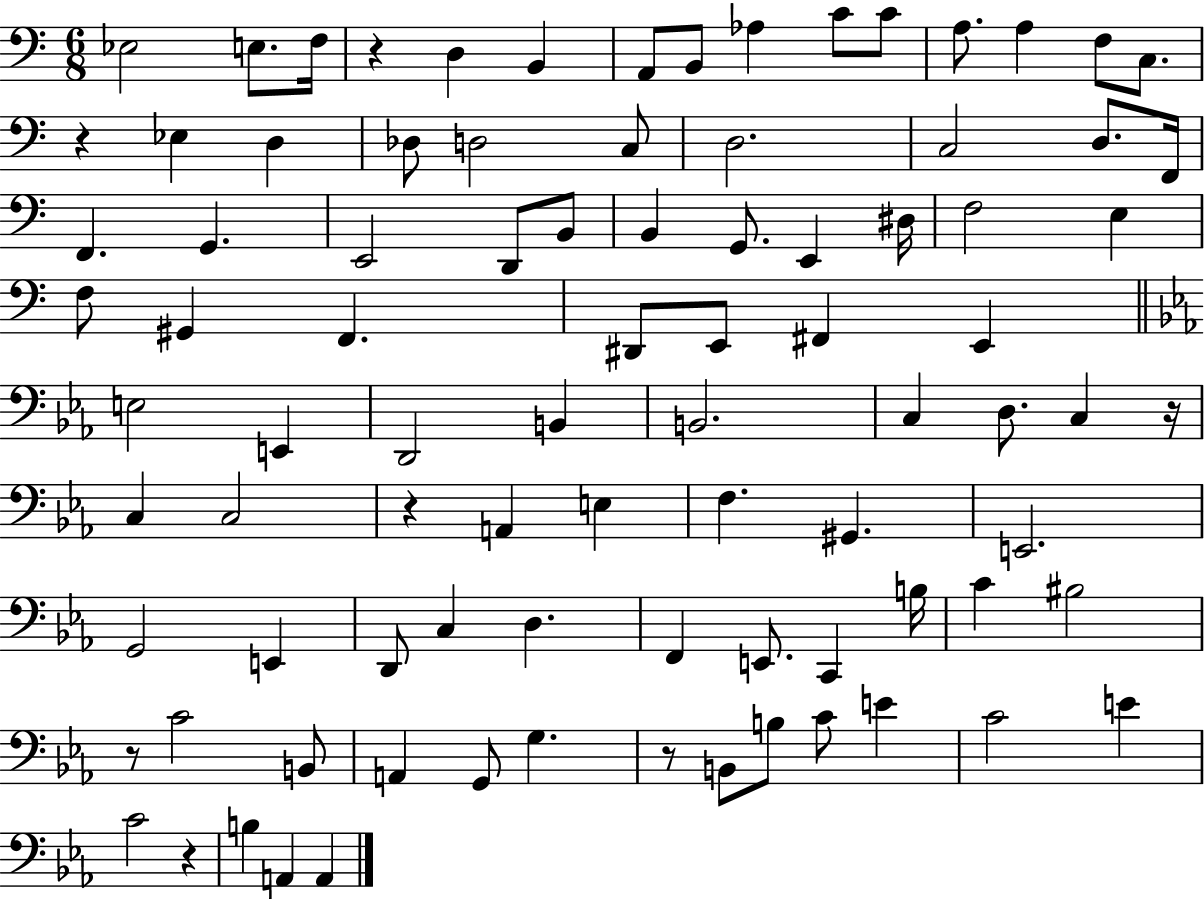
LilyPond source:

{
  \clef bass
  \numericTimeSignature
  \time 6/8
  \key c \major
  ees2 e8. f16 | r4 d4 b,4 | a,8 b,8 aes4 c'8 c'8 | a8. a4 f8 c8. | \break r4 ees4 d4 | des8 d2 c8 | d2. | c2 d8. f,16 | \break f,4. g,4. | e,2 d,8 b,8 | b,4 g,8. e,4 dis16 | f2 e4 | \break f8 gis,4 f,4. | dis,8 e,8 fis,4 e,4 | \bar "||" \break \key ees \major e2 e,4 | d,2 b,4 | b,2. | c4 d8. c4 r16 | \break c4 c2 | r4 a,4 e4 | f4. gis,4. | e,2. | \break g,2 e,4 | d,8 c4 d4. | f,4 e,8. c,4 b16 | c'4 bis2 | \break r8 c'2 b,8 | a,4 g,8 g4. | r8 b,8 b8 c'8 e'4 | c'2 e'4 | \break c'2 r4 | b4 a,4 a,4 | \bar "|."
}